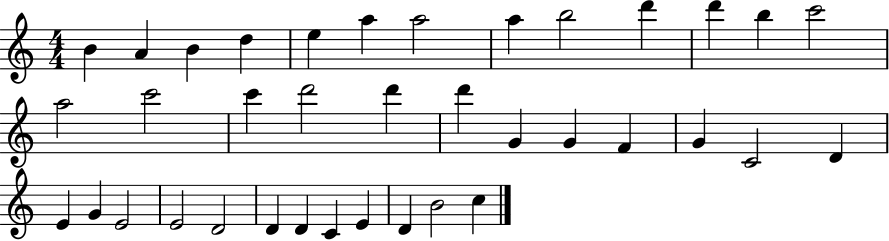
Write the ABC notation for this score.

X:1
T:
M:4/4
L:1/8
K:C
B2 A2 B2 d2 | e2 a2 a4 | a2 b4 d'2 | d'2 b2 c'4 |
a4 c'4 | c'2 d'4 d'2 | d'2 G2 G2 F2 | G2 C4 D2 |
E2 G2 E4 | E4 D4 | D2 D2 C2 E2 | D2 B4 c2 |]